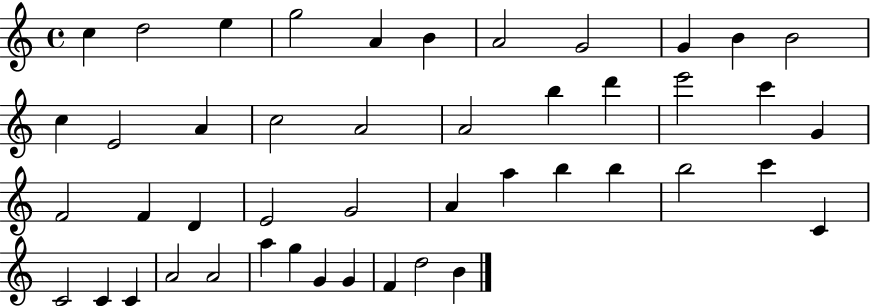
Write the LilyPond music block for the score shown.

{
  \clef treble
  \time 4/4
  \defaultTimeSignature
  \key c \major
  c''4 d''2 e''4 | g''2 a'4 b'4 | a'2 g'2 | g'4 b'4 b'2 | \break c''4 e'2 a'4 | c''2 a'2 | a'2 b''4 d'''4 | e'''2 c'''4 g'4 | \break f'2 f'4 d'4 | e'2 g'2 | a'4 a''4 b''4 b''4 | b''2 c'''4 c'4 | \break c'2 c'4 c'4 | a'2 a'2 | a''4 g''4 g'4 g'4 | f'4 d''2 b'4 | \break \bar "|."
}